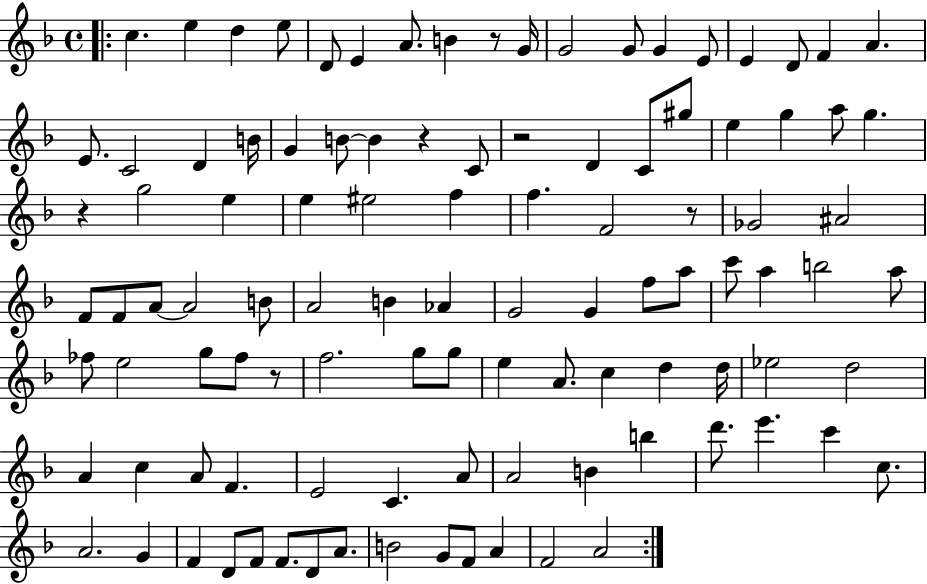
C5/q. E5/q D5/q E5/e D4/e E4/q A4/e. B4/q R/e G4/s G4/h G4/e G4/q E4/e E4/q D4/e F4/q A4/q. E4/e. C4/h D4/q B4/s G4/q B4/e B4/q R/q C4/e R/h D4/q C4/e G#5/e E5/q G5/q A5/e G5/q. R/q G5/h E5/q E5/q E#5/h F5/q F5/q. F4/h R/e Gb4/h A#4/h F4/e F4/e A4/e A4/h B4/e A4/h B4/q Ab4/q G4/h G4/q F5/e A5/e C6/e A5/q B5/h A5/e Fb5/e E5/h G5/e Fb5/e R/e F5/h. G5/e G5/e E5/q A4/e. C5/q D5/q D5/s Eb5/h D5/h A4/q C5/q A4/e F4/q. E4/h C4/q. A4/e A4/h B4/q B5/q D6/e. E6/q. C6/q C5/e. A4/h. G4/q F4/q D4/e F4/e F4/e. D4/e A4/e. B4/h G4/e F4/e A4/q F4/h A4/h